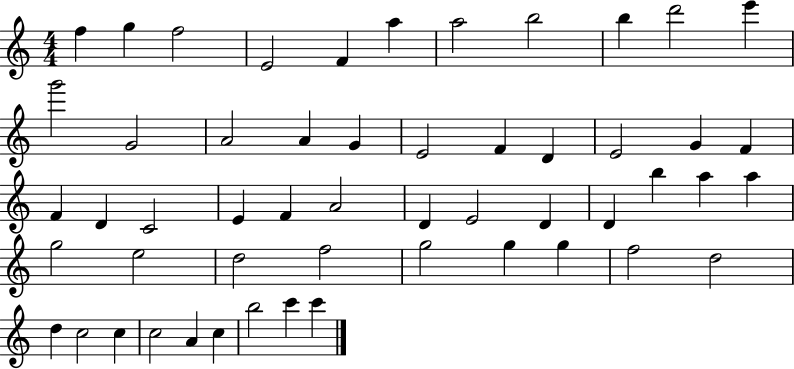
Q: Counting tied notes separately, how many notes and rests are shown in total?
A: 53